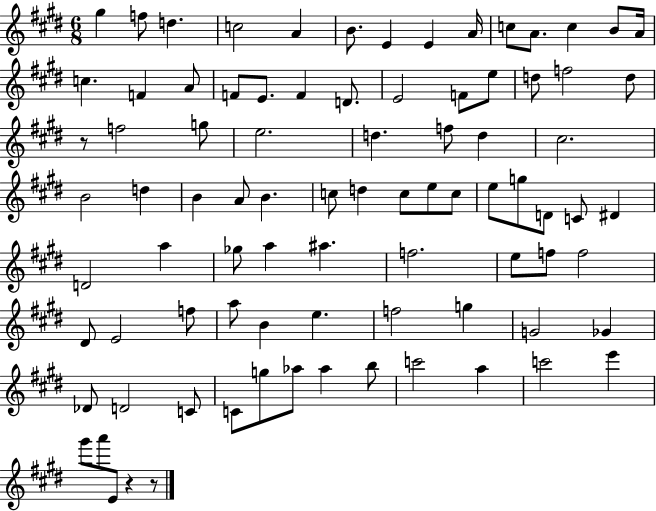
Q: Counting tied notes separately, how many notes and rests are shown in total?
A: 86